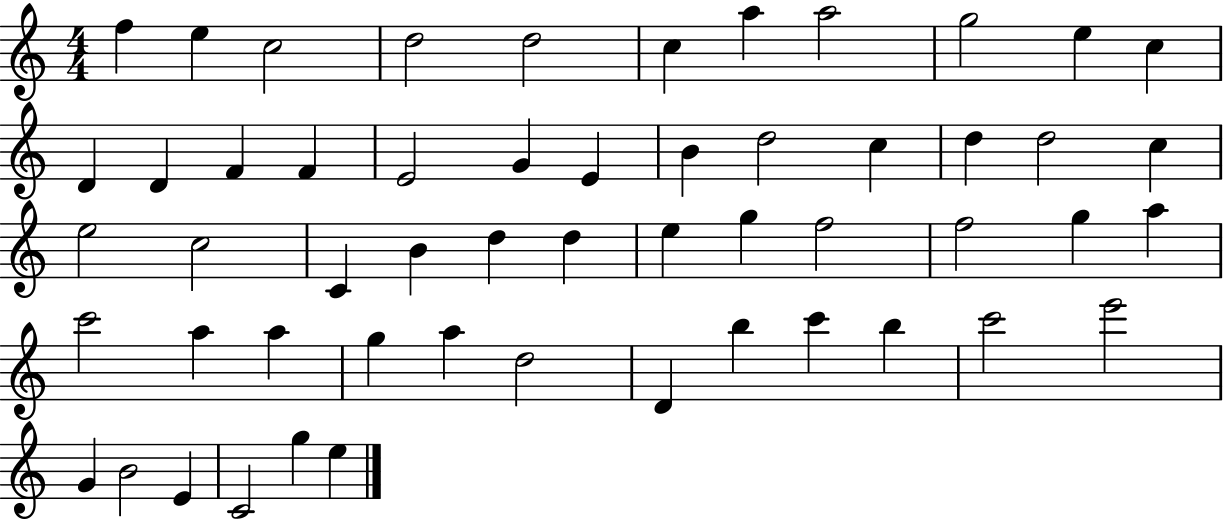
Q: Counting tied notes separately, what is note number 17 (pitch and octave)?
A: G4